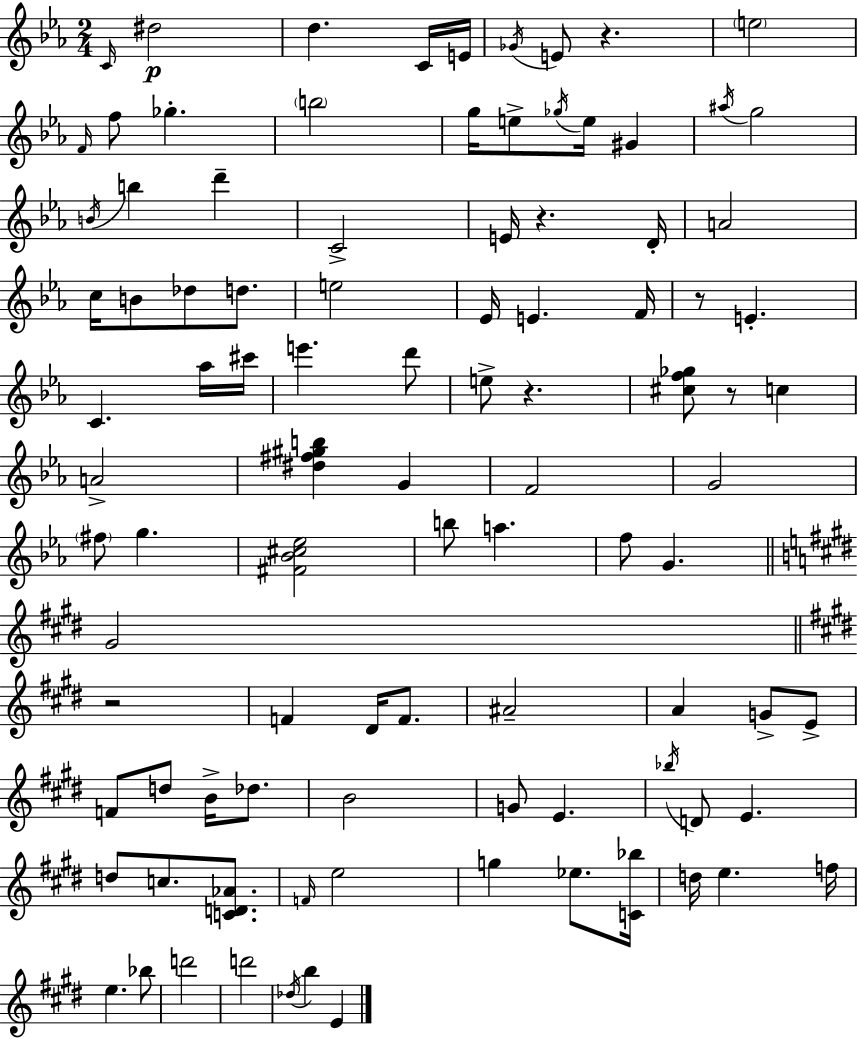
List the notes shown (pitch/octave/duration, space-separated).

{C4/s} D#5/h D5/q. C4/s E4/s {Gb4/s} E4/e R/q. E5/h {F4/s} F5/e Gb5/q. B5/h G5/s E5/e {Gb5/s} E5/s G#4/q {A#5/s} G5/h {B4/s} B5/q D6/q C4/h E4/s R/q. D4/s A4/h C5/s B4/e Db5/e D5/e. E5/h Eb4/s E4/q. F4/s R/e E4/q. C4/q. Ab5/s C#6/s E6/q. D6/e E5/e R/q. [C#5,F5,Gb5]/e R/e C5/q A4/h [D#5,F#5,G#5,B5]/q G4/q F4/h G4/h F#5/e G5/q. [F#4,Bb4,C#5,Eb5]/h B5/e A5/q. F5/e G4/q. G#4/h R/h F4/q D#4/s F4/e. A#4/h A4/q G4/e E4/e F4/e D5/e B4/s Db5/e. B4/h G4/e E4/q. {Bb5/s} D4/e E4/q. D5/e C5/e. [C4,D4,Ab4]/e. {F4/s} E5/h G5/q Eb5/e. [C4,Bb5]/s D5/s E5/q. F5/s E5/q. Bb5/e D6/h D6/h {Db5/s} B5/q E4/q